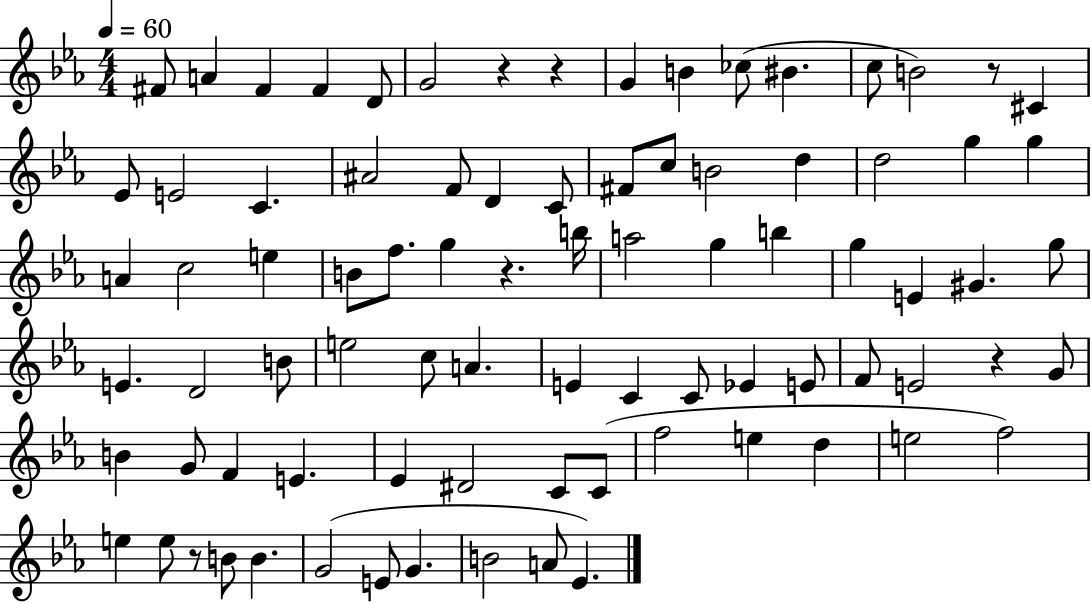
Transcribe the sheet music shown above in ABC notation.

X:1
T:
M:4/4
L:1/8
Q:1/4=60
K:Eb
^F =A2 ^F2 ^F2 D | G4 z2 z2 | G2 =B2 (_c ^B3 | c =B4) z ^C2 |
E =E4 C3 | ^A4 F D2 C | ^F c =B4 d2 | d4 g2 g2 |
=A2 c4 =e2 | =B f3/2 g2 z3 =b/2 | =a4 g2 =b2 | g2 =E2 ^G3 =g |
=E3 D4 =B | =e4 c =A3 | =E2 C2 C _E2 =E | F =E4 z2 G |
=B2 G F2 =E3 | E2 ^D4 C (C | f4 =e2 d2 | =e4 f4) |
=e2 =e z =B =B3 | (G4 =E G3 | =B4 =A E3) |]